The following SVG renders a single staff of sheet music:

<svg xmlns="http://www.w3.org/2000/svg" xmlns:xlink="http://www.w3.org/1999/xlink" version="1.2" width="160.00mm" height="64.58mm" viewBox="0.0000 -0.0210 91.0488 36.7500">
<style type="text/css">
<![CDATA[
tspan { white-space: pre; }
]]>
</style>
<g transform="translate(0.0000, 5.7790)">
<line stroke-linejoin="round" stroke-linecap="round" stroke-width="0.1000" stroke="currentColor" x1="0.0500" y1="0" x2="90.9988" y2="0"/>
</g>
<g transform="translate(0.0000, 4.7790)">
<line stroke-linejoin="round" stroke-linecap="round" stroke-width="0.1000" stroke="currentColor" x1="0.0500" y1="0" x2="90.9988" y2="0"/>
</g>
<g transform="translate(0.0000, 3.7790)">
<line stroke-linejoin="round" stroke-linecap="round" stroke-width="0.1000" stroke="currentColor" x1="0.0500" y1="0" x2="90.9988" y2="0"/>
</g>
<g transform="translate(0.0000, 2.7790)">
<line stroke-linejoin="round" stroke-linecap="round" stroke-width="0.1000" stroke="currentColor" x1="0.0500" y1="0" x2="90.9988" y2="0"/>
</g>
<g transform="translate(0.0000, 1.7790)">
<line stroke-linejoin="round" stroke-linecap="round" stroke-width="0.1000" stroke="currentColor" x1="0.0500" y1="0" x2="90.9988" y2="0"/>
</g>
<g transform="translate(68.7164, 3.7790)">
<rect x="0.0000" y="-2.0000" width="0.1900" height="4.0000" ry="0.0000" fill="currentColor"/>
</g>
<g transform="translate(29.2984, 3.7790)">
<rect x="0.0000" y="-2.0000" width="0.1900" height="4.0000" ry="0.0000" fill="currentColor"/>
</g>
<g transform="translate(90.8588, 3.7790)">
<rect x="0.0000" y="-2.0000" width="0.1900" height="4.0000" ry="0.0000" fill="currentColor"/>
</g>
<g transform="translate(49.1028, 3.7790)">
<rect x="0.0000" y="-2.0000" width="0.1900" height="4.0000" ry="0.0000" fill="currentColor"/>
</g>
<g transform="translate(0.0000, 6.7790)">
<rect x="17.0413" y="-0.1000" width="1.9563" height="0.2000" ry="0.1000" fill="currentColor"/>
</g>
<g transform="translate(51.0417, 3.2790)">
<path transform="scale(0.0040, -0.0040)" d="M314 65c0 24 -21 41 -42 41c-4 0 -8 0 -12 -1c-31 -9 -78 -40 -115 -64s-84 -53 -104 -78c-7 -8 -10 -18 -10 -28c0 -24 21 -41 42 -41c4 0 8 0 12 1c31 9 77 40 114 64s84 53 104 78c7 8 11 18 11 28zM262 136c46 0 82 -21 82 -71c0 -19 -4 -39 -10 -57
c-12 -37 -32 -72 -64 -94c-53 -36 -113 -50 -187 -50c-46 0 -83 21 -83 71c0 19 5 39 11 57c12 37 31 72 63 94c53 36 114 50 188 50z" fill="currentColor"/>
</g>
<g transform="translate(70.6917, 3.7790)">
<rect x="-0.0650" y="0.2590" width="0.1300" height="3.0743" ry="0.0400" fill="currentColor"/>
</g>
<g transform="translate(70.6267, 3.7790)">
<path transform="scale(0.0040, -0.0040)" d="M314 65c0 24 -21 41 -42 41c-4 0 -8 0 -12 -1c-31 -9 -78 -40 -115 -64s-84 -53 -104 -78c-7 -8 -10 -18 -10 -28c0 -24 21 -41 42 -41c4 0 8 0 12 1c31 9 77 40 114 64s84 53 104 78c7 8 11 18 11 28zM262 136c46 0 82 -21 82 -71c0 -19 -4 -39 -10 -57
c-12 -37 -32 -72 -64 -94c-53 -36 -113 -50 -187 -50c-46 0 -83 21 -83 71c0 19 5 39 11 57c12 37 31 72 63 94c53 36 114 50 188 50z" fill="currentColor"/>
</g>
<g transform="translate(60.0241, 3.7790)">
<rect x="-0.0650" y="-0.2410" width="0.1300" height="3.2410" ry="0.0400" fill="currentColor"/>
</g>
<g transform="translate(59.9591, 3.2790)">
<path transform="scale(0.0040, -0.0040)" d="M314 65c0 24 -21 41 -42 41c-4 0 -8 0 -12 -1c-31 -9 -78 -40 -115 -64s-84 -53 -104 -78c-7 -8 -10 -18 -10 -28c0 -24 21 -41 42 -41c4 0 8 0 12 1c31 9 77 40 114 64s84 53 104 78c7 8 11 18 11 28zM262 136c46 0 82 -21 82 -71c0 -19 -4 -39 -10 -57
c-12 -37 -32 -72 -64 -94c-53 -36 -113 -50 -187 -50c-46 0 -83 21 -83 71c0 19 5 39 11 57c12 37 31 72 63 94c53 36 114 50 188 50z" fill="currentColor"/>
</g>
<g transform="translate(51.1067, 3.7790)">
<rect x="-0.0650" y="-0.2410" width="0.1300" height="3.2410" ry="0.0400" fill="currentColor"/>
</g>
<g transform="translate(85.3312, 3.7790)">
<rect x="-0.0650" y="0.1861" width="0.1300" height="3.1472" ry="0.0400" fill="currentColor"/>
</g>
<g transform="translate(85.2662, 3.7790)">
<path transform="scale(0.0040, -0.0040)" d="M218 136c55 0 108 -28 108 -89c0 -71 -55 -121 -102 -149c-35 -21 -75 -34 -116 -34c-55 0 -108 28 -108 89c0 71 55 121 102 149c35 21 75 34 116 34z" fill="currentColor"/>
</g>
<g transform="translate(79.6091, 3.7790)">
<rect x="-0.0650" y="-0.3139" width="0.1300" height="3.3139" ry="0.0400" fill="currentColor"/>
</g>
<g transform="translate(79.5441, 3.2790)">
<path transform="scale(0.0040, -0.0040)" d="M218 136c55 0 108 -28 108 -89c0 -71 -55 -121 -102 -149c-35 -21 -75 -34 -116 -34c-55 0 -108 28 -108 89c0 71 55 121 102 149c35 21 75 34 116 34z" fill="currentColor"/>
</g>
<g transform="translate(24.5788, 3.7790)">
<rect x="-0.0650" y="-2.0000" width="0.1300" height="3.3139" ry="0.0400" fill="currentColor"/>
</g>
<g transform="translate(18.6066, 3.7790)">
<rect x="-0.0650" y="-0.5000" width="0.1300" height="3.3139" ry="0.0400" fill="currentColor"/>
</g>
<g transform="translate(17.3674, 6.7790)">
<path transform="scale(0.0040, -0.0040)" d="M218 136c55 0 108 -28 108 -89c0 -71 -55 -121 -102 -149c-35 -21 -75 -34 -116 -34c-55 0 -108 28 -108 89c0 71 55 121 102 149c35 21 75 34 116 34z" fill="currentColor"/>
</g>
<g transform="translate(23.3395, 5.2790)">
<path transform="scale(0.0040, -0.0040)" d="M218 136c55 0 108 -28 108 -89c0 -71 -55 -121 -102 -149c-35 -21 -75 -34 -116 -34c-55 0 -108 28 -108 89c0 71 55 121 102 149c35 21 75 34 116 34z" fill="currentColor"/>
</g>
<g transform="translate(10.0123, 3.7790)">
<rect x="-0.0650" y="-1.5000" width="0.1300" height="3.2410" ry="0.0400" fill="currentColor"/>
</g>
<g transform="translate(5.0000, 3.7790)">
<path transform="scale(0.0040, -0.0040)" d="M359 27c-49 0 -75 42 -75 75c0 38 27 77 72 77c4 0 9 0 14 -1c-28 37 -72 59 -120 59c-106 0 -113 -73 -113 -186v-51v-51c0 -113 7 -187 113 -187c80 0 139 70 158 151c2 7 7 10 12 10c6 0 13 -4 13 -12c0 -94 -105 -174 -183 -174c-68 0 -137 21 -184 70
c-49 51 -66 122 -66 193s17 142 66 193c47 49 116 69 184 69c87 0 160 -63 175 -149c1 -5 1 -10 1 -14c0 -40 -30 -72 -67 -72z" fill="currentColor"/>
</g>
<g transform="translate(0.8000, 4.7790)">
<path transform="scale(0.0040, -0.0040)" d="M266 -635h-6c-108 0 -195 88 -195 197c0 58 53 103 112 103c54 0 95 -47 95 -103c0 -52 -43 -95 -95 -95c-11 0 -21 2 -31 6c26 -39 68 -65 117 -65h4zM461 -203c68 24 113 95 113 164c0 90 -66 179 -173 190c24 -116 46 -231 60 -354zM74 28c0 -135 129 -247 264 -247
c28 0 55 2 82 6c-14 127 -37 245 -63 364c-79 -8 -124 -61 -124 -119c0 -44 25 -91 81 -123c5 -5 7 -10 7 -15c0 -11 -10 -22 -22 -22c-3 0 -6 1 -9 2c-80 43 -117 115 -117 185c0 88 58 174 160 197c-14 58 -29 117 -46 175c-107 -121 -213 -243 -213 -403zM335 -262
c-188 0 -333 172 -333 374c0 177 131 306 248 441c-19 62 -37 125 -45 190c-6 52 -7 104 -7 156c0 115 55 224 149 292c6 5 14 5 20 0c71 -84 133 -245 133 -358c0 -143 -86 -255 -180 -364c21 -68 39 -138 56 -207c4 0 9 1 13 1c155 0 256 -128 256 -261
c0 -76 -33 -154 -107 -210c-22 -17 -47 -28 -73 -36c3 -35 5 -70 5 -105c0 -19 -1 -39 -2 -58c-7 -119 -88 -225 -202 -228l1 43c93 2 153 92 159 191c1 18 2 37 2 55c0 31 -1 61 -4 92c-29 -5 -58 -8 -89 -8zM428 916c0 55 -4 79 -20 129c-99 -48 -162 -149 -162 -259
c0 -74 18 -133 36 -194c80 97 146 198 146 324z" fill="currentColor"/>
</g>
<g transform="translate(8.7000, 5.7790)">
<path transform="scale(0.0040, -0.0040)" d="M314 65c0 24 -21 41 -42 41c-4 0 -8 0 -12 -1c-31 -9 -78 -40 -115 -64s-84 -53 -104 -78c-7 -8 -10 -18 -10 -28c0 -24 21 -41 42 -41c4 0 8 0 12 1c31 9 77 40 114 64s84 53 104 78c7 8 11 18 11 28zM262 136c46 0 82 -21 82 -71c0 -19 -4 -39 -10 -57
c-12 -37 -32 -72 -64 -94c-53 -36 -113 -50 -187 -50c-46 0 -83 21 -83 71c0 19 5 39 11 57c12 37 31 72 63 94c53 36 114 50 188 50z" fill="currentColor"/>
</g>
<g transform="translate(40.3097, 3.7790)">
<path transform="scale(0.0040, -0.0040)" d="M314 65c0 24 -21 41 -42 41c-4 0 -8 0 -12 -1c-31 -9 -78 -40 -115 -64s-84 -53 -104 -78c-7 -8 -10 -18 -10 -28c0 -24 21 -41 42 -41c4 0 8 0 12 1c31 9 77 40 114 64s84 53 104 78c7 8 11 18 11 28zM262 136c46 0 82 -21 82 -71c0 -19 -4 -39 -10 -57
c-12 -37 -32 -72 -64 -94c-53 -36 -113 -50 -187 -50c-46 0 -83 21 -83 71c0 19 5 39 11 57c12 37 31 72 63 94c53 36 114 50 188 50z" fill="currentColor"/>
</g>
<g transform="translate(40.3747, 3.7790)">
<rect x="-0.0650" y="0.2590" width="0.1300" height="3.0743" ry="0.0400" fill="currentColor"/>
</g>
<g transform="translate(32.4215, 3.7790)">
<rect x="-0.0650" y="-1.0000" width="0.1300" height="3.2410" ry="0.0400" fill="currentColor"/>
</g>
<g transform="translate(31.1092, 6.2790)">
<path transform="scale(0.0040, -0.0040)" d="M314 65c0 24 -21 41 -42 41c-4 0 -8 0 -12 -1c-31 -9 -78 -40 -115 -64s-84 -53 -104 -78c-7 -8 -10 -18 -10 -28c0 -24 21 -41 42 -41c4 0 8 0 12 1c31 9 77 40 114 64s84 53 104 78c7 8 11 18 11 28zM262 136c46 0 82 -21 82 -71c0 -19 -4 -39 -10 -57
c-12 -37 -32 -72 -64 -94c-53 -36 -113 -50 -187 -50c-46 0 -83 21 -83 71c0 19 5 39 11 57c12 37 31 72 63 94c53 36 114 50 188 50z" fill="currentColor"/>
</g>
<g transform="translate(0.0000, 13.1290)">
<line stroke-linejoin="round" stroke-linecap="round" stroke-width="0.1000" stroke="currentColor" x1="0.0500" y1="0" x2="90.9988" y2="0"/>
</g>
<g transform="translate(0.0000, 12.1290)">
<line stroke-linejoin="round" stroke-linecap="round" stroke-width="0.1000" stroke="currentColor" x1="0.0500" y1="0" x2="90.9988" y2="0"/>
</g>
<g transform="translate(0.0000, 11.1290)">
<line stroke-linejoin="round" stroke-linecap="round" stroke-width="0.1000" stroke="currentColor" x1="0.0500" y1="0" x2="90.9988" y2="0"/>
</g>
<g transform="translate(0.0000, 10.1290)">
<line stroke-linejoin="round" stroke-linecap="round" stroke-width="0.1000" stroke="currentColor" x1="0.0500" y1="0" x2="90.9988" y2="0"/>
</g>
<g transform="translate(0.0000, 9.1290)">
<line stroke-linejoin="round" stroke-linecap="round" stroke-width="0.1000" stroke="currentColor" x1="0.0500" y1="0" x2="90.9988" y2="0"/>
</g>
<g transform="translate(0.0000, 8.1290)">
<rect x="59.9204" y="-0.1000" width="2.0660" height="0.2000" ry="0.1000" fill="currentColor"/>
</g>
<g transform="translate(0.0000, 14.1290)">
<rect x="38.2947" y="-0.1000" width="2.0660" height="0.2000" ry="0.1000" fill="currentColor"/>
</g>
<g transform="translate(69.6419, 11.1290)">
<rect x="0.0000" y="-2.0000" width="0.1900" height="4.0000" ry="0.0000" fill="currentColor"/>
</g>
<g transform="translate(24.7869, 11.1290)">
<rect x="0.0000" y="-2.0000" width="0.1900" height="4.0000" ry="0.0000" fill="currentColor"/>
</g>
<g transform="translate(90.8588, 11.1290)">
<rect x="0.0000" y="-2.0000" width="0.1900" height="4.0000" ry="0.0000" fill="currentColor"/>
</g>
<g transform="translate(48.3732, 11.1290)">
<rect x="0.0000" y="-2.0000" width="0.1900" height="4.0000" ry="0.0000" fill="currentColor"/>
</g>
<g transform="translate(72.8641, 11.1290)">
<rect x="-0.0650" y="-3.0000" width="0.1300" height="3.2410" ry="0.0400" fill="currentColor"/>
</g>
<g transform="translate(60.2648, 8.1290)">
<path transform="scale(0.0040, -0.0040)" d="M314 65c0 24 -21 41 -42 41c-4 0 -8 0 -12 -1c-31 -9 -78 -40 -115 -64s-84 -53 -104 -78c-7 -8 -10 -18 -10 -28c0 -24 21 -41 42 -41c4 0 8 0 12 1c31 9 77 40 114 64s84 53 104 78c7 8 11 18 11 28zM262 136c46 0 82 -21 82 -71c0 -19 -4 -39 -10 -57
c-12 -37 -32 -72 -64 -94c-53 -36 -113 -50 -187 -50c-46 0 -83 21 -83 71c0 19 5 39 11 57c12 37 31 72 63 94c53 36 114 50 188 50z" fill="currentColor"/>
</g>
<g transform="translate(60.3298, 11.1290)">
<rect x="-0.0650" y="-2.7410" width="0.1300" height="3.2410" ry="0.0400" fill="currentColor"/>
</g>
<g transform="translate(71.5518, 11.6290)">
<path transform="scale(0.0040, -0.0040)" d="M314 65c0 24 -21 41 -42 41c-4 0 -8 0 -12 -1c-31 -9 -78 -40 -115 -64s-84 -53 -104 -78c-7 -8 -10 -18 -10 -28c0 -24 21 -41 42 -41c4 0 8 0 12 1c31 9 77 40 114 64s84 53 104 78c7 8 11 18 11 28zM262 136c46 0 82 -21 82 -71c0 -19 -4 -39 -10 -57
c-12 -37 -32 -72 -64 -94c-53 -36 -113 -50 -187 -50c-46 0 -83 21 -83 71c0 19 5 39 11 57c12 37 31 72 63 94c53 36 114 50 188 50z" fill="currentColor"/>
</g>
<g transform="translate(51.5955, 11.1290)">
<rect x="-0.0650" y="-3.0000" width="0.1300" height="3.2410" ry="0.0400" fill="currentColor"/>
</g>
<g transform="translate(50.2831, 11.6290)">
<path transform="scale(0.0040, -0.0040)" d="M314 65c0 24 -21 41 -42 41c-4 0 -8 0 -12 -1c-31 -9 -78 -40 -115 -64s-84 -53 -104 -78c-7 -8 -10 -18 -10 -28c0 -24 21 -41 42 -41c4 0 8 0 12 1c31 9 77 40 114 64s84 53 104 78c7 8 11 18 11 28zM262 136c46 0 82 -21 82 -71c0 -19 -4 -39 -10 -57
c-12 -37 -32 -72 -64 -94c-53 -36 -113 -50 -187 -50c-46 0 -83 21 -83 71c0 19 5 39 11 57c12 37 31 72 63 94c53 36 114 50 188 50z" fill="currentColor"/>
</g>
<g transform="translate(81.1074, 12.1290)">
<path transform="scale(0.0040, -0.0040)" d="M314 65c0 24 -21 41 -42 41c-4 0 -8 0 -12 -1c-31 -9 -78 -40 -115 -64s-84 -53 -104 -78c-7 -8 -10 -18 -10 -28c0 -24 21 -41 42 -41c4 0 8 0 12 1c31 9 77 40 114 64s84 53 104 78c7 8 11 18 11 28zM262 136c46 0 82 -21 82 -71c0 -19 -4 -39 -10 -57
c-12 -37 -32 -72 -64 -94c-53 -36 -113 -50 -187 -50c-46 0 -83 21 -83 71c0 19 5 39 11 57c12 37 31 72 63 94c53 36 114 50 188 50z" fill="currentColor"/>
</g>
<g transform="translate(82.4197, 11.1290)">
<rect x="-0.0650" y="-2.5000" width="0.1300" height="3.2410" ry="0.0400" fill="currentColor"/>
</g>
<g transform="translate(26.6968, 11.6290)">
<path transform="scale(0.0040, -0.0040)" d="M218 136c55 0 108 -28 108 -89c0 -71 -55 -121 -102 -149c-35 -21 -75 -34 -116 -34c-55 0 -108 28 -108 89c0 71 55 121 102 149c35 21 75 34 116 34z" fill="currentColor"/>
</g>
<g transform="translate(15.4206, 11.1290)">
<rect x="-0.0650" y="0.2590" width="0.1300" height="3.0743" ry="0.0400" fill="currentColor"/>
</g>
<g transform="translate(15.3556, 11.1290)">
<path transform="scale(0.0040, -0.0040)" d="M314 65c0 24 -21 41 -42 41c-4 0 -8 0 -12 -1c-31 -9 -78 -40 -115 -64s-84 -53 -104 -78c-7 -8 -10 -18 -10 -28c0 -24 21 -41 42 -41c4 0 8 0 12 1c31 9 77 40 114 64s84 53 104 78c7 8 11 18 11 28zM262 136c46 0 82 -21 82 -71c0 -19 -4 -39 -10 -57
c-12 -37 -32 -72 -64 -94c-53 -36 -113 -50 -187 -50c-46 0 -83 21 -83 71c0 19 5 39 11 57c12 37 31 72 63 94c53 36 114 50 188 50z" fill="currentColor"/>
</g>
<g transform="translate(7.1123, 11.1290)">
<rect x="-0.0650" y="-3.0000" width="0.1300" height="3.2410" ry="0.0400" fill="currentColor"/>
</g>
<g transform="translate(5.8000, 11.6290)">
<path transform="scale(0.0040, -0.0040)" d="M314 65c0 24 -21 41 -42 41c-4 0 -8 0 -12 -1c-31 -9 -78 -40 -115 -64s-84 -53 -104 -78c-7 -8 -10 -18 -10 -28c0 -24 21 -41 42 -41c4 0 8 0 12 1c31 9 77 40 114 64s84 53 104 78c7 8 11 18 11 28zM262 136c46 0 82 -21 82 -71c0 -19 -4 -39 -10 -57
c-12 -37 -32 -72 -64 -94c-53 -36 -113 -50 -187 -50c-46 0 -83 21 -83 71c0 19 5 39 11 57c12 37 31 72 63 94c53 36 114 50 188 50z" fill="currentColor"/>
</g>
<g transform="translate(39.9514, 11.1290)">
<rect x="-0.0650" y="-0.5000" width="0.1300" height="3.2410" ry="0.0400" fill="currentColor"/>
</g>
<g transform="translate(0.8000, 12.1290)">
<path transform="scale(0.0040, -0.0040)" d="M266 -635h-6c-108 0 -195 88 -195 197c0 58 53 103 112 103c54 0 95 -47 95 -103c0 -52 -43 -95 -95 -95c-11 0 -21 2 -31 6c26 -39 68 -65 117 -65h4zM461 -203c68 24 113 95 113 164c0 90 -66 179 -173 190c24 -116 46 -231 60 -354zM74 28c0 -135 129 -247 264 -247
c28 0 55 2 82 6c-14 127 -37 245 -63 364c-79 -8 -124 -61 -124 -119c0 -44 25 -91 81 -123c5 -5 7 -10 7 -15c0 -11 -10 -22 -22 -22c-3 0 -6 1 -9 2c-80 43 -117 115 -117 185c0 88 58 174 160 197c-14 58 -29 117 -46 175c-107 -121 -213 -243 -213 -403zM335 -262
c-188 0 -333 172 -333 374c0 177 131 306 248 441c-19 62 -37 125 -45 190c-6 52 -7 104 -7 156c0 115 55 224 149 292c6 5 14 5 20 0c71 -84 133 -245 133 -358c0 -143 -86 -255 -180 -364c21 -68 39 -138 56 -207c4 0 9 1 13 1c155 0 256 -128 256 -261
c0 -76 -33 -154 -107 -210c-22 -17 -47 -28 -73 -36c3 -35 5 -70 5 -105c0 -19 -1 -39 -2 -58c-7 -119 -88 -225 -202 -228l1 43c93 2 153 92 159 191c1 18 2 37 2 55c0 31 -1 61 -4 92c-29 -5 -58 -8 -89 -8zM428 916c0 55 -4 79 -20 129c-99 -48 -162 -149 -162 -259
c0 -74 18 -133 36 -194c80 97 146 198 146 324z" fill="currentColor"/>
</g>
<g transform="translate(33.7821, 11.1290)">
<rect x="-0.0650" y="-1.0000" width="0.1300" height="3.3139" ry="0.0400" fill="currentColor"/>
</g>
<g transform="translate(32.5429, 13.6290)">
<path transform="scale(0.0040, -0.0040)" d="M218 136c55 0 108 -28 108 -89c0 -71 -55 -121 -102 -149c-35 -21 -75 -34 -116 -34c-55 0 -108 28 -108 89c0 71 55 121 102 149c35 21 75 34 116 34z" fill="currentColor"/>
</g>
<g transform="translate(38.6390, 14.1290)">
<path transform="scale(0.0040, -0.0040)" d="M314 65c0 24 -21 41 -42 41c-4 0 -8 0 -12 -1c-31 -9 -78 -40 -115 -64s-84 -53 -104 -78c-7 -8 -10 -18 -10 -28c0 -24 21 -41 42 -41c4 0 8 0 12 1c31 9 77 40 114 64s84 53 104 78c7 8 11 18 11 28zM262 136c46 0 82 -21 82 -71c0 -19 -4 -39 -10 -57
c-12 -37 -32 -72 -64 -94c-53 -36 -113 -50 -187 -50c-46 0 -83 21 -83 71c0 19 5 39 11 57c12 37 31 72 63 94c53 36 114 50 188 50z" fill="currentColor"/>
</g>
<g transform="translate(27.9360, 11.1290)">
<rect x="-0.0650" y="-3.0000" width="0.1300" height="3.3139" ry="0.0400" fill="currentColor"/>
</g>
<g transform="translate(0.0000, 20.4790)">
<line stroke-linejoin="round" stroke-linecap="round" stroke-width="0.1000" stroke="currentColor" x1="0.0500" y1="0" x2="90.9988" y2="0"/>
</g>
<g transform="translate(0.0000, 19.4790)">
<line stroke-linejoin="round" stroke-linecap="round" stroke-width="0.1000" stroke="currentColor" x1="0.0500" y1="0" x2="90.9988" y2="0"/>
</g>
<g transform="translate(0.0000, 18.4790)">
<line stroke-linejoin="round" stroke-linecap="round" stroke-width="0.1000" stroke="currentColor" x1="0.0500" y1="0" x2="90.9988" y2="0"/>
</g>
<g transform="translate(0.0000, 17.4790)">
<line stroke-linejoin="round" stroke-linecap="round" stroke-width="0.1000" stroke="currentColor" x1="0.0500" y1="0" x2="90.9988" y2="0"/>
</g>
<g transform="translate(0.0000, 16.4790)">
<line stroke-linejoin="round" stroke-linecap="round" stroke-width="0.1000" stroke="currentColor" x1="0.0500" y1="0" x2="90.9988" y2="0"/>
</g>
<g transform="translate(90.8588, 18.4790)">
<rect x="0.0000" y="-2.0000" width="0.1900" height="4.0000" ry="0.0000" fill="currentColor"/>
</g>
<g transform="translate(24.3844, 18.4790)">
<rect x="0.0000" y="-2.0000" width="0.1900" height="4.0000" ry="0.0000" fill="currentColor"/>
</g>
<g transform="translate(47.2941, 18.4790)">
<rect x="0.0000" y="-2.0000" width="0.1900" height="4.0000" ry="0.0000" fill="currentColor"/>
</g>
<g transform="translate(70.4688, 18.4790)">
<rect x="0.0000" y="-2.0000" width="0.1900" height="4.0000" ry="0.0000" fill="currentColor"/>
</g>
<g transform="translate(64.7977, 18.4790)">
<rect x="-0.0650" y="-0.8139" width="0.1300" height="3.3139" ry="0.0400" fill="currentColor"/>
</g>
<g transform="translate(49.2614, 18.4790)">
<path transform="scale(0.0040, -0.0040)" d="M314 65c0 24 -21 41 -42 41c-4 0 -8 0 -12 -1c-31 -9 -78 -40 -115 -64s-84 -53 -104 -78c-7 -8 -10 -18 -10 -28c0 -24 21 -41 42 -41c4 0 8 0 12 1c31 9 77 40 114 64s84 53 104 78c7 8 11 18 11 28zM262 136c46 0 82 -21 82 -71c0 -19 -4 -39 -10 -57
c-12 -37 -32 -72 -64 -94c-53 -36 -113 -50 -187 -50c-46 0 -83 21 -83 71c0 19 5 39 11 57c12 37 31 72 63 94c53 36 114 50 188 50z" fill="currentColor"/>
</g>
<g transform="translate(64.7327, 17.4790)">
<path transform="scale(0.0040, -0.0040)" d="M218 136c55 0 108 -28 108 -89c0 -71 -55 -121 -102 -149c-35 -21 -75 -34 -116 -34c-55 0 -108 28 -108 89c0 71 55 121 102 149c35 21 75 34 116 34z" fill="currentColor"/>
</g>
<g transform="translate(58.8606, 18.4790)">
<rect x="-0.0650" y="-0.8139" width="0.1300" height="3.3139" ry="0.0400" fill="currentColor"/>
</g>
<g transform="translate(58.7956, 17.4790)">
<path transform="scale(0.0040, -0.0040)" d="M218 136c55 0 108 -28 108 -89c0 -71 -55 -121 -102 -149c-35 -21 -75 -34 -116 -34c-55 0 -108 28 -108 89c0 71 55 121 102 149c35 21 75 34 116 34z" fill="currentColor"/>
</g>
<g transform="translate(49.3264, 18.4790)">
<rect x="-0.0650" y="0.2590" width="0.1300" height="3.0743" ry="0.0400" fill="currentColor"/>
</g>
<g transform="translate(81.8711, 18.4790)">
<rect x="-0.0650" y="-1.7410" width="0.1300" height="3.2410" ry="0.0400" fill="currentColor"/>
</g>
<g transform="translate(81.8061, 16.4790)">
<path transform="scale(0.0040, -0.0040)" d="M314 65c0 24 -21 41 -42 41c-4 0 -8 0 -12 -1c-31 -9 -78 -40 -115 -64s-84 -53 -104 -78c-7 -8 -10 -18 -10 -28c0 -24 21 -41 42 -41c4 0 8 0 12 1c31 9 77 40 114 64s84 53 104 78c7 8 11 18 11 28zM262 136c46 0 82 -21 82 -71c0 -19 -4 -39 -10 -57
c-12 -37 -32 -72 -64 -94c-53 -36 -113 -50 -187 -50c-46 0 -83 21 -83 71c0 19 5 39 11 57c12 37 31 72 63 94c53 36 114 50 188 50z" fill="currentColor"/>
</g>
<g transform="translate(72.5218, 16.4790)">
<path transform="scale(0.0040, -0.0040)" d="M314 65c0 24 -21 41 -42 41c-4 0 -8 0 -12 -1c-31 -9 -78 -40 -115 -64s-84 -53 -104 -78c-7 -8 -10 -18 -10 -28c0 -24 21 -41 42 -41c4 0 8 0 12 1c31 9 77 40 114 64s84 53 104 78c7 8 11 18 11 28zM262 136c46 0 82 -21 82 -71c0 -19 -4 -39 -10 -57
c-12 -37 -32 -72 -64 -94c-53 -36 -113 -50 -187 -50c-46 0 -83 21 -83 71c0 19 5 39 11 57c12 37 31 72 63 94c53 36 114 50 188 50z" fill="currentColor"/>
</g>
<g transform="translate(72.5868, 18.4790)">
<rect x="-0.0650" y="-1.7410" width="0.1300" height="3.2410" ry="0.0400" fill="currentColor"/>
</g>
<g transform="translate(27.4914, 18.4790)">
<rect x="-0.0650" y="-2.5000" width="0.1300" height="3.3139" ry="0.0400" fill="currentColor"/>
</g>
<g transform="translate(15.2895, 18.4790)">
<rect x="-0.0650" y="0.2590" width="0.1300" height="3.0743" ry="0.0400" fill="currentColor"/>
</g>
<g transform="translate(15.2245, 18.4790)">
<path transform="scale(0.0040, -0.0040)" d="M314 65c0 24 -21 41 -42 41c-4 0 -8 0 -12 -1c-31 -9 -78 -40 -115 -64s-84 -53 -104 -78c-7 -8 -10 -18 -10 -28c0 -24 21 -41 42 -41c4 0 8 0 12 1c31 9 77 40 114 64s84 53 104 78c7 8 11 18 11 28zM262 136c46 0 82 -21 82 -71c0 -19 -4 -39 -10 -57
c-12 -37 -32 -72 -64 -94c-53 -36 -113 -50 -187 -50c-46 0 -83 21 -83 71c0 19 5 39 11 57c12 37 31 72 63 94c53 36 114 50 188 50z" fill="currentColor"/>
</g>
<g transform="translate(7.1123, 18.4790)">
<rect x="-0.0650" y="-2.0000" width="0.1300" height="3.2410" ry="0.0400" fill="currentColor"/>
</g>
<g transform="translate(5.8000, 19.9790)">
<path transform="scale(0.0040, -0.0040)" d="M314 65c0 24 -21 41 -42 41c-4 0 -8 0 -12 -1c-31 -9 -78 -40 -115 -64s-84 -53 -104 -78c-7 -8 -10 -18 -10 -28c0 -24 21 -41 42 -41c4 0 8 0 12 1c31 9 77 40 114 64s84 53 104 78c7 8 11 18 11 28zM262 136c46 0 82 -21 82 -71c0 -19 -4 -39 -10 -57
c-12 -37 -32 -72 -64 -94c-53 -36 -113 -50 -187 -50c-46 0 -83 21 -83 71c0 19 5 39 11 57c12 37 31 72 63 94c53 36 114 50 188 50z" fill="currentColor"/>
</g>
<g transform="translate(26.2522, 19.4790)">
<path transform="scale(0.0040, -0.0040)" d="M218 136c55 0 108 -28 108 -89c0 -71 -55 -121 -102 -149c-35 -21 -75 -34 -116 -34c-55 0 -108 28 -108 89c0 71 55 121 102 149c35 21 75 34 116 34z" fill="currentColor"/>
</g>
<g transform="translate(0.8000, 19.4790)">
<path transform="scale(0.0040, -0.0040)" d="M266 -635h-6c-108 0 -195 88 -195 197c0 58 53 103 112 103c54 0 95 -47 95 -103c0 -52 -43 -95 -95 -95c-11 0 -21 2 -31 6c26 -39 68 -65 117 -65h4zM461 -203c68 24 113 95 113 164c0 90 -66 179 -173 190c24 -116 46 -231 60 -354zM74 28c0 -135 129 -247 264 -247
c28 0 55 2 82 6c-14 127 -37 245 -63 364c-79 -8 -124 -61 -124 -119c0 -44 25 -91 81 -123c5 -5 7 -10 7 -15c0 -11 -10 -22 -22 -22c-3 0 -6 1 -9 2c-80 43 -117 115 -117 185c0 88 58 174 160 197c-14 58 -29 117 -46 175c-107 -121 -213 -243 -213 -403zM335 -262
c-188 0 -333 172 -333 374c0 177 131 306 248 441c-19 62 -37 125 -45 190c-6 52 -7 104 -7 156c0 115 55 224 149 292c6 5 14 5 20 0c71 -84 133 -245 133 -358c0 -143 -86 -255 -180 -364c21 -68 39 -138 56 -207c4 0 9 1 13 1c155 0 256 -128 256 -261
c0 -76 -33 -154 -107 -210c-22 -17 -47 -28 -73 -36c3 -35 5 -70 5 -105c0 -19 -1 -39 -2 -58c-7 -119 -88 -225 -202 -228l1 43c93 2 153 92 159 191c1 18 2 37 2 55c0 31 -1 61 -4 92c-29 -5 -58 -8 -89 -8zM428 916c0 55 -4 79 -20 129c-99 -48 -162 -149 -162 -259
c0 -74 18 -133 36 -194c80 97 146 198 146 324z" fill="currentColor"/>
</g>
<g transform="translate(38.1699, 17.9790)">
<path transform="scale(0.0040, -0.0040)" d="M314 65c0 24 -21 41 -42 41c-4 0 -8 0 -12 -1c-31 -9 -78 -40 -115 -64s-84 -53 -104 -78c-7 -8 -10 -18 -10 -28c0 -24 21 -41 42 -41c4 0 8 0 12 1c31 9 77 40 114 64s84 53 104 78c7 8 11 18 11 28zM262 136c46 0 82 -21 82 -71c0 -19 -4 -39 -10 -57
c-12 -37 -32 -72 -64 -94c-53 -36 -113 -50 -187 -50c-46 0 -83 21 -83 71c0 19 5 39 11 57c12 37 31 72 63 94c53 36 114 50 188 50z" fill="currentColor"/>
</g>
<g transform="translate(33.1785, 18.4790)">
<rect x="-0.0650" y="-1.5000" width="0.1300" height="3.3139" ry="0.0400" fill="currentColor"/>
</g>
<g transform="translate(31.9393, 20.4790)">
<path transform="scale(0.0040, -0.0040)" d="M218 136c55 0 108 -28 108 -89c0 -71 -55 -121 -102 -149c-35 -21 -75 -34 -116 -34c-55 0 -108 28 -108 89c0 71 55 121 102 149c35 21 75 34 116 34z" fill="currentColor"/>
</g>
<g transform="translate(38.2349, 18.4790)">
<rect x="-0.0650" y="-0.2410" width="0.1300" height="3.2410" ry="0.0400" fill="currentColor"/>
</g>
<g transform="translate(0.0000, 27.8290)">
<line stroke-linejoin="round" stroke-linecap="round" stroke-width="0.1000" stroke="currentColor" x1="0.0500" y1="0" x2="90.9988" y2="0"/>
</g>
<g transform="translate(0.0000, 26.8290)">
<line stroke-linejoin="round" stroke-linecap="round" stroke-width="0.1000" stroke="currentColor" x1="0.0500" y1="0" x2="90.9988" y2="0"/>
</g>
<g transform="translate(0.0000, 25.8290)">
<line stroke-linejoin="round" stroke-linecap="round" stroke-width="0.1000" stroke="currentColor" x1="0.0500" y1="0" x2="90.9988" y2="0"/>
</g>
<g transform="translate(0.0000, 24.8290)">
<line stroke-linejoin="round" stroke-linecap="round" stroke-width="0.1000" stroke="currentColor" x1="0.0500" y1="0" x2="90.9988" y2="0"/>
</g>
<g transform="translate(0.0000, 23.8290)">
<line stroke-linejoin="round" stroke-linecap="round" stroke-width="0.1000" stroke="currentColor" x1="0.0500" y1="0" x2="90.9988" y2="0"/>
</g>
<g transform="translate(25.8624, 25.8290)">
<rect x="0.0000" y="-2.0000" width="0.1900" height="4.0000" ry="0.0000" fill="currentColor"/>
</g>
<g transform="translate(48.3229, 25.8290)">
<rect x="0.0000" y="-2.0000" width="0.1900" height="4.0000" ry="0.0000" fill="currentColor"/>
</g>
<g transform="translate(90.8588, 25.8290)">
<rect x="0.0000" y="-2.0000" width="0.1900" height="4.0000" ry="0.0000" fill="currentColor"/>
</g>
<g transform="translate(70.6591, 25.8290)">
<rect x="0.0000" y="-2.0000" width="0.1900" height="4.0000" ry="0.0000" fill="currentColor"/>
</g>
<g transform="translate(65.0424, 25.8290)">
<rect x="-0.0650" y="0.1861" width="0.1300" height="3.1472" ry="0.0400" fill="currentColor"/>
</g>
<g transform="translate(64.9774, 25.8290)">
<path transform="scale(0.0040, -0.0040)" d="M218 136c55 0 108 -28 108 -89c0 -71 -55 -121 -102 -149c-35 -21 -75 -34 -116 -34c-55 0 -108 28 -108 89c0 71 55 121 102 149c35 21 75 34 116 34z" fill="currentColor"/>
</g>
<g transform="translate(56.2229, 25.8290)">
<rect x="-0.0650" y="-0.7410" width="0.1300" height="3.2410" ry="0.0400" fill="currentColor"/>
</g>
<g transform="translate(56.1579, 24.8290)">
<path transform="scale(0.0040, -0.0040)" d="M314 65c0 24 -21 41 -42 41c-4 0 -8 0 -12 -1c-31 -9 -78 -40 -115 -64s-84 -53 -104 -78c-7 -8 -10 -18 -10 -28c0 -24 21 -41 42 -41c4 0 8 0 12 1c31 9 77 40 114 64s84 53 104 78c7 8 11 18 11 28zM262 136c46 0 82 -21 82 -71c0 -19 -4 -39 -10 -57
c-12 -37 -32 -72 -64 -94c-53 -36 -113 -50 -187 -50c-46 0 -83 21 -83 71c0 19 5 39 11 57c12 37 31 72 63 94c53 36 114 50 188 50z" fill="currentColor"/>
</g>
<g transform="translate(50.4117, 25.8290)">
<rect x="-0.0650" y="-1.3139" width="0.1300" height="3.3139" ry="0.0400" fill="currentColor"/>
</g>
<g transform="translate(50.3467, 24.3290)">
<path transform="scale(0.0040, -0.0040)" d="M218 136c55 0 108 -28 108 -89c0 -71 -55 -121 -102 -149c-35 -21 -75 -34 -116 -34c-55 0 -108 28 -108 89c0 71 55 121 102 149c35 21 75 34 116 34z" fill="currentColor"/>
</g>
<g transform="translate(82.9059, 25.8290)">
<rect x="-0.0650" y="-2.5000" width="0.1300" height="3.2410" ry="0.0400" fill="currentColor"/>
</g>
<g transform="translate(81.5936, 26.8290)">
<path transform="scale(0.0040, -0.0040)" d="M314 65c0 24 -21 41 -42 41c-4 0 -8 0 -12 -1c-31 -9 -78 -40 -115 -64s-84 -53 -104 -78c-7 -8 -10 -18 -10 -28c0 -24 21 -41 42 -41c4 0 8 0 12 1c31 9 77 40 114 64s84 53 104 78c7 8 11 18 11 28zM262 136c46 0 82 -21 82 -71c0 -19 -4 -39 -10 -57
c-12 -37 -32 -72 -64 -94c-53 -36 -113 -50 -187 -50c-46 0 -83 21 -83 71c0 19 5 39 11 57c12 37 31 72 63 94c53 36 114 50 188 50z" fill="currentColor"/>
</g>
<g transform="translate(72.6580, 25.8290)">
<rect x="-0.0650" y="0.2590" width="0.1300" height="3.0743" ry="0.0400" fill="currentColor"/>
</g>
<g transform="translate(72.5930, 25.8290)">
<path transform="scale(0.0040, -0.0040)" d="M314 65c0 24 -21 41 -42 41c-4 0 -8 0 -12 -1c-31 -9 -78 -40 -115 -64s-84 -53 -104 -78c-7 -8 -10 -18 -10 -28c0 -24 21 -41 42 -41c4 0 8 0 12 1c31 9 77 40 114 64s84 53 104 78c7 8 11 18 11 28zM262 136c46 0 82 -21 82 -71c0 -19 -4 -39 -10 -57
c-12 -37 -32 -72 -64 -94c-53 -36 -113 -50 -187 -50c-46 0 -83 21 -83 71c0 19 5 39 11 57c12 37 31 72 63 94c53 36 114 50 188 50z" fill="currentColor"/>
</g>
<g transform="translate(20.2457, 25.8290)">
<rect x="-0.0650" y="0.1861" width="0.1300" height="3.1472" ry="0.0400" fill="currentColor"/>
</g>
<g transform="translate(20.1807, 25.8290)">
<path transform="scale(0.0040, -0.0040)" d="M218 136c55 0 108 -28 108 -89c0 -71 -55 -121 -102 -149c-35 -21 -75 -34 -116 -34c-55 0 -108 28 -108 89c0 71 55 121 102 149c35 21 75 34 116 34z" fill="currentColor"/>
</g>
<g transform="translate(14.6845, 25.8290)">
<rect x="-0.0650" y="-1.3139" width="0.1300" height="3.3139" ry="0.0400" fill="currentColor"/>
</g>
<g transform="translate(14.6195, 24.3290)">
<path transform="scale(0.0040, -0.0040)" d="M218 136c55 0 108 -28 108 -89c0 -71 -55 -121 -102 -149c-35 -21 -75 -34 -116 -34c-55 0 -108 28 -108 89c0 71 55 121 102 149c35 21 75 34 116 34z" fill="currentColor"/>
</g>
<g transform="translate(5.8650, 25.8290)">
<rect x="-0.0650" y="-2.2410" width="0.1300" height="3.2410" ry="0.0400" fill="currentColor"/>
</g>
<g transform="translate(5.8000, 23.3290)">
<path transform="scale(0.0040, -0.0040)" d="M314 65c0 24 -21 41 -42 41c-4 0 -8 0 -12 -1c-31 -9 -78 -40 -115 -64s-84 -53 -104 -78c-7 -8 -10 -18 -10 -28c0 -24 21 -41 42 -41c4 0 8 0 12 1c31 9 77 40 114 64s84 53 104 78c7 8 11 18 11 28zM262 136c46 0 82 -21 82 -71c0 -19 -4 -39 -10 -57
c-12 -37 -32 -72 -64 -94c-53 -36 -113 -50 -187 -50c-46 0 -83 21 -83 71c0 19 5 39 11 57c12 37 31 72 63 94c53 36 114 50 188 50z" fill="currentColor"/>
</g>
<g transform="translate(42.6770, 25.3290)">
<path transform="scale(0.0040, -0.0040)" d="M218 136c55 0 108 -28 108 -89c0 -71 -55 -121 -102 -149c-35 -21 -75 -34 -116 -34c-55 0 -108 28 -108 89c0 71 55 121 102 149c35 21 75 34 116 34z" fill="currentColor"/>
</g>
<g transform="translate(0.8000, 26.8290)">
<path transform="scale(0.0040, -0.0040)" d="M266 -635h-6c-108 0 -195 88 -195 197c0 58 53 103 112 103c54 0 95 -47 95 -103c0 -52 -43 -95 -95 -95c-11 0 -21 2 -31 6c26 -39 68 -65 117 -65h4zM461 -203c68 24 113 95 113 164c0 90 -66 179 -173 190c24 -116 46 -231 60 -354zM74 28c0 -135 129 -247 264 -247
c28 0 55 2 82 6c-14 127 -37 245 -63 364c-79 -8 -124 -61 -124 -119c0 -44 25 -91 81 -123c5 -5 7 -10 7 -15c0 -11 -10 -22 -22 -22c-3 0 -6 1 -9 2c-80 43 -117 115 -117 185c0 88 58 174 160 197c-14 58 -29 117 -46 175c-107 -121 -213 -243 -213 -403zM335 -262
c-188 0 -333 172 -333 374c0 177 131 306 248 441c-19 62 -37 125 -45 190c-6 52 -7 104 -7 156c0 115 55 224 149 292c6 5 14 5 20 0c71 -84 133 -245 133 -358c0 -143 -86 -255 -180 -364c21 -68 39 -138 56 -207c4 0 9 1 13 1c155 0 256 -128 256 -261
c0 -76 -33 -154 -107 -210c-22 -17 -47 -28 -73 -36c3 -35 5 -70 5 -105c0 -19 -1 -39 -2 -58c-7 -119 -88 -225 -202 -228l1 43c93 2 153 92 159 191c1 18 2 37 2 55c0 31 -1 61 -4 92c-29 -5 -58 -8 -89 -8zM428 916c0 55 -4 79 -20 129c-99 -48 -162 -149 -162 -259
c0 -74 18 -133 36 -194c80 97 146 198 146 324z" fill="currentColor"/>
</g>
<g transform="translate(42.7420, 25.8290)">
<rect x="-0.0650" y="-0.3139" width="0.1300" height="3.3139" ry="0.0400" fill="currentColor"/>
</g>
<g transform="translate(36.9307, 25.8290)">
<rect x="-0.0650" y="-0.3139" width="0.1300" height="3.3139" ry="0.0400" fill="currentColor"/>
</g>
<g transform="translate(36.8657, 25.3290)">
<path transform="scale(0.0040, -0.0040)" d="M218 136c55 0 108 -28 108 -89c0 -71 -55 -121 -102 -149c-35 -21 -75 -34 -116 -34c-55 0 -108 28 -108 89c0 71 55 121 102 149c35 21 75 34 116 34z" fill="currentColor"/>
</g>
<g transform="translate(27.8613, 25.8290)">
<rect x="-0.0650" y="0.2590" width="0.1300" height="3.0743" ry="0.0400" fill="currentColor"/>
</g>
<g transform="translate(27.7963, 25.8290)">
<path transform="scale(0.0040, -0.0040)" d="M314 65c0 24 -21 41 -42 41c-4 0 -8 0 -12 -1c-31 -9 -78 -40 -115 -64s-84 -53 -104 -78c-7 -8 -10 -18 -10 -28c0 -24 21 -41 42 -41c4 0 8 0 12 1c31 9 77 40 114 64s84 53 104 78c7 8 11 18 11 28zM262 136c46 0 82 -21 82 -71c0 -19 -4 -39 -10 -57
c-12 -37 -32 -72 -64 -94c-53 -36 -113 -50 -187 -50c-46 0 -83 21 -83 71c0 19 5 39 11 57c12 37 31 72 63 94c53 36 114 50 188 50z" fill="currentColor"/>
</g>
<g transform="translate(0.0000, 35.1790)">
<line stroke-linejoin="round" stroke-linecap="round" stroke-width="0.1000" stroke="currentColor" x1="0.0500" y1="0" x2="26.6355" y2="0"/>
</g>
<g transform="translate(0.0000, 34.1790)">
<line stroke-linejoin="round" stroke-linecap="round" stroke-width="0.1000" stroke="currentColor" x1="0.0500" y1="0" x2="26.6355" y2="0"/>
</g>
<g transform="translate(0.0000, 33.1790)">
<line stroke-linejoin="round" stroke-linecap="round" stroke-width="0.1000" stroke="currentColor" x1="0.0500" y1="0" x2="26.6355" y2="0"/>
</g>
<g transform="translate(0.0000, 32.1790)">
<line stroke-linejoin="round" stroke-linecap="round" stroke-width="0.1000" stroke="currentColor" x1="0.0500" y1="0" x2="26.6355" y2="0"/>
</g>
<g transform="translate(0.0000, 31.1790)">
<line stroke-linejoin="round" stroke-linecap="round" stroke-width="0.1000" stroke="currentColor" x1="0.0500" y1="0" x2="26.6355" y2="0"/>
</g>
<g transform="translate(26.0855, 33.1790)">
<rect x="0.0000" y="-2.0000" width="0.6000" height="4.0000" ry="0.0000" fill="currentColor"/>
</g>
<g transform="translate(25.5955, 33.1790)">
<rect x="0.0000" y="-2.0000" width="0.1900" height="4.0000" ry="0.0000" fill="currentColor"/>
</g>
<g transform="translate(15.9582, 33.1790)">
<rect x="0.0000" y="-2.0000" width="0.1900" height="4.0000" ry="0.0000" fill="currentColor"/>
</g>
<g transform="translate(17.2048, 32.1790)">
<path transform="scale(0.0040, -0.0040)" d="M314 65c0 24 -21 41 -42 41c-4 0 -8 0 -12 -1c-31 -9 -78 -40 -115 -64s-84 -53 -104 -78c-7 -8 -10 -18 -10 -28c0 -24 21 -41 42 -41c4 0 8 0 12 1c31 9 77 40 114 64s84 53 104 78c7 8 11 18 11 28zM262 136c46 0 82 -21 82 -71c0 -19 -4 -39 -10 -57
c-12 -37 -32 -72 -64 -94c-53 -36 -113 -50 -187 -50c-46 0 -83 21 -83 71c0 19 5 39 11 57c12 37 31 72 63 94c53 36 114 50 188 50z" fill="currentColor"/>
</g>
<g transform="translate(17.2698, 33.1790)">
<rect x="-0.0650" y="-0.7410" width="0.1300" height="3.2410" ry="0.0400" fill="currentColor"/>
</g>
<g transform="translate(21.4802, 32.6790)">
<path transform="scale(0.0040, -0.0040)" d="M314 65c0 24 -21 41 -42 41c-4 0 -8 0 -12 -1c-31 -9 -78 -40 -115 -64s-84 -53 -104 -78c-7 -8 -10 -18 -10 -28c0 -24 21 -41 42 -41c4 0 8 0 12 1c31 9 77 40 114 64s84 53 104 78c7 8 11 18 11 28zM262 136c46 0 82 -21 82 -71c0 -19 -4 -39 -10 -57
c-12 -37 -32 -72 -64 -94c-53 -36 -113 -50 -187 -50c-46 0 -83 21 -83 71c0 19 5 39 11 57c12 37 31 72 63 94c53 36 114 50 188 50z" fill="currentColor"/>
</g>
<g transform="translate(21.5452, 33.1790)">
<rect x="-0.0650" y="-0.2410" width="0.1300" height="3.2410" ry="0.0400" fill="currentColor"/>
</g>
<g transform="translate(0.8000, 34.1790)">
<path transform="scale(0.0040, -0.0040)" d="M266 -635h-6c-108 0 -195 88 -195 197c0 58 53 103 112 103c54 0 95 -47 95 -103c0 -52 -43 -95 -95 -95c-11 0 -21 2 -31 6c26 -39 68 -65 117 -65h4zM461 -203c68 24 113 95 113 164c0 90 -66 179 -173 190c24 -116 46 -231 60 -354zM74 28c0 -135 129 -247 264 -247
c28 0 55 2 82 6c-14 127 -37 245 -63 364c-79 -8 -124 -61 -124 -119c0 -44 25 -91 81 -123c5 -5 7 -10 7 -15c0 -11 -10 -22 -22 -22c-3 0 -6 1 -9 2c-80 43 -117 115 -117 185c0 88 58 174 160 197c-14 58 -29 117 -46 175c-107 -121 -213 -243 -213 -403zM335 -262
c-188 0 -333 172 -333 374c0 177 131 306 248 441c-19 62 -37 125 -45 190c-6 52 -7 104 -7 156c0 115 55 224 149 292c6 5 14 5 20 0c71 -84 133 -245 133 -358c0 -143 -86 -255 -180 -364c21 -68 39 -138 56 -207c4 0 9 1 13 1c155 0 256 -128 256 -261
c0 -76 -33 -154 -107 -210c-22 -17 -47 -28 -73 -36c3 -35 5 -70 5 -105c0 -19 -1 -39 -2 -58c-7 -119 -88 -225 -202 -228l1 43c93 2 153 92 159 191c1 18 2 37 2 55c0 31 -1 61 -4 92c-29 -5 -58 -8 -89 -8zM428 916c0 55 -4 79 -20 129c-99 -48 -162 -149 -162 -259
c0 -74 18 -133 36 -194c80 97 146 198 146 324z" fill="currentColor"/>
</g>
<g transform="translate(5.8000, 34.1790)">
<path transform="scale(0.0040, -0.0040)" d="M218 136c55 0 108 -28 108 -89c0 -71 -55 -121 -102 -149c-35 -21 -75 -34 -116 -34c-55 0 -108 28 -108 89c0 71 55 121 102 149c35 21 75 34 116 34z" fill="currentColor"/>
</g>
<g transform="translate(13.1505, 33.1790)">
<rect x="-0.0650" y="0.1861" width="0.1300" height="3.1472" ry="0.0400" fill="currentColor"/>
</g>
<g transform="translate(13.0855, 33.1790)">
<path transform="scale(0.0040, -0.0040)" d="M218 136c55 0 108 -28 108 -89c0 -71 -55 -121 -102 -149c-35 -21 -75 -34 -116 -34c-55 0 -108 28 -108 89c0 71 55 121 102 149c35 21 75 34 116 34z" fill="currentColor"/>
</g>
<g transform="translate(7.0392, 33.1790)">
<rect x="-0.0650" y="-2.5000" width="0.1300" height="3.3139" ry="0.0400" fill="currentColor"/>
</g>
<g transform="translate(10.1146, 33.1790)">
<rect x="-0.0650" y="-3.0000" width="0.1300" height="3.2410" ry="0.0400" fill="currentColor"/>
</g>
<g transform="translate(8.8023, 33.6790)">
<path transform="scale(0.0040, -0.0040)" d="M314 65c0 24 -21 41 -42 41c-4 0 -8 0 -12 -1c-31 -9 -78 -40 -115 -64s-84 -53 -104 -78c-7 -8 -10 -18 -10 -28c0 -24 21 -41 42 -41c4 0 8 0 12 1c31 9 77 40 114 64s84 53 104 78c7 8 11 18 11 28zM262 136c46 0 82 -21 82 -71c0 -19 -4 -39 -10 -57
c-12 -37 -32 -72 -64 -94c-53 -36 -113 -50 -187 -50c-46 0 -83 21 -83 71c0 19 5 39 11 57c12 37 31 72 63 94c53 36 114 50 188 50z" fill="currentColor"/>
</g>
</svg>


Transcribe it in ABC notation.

X:1
T:
M:C
L:1/8
K:C
E4 C2 F2 | D4 B4 | c4 c4 | B4 c2 B2 |
A4 B4 | A2 D2 C4 | A4 a4 | A4 G4 |
F4 B4 | G2 E2 c4 | B4 d2 d2 | f4 f4 |
g4 e2 B2 | B4 c2 c2 | e2 d4 B2 | B4 G4 |
G2 A4 B2 | d4 c4 |]